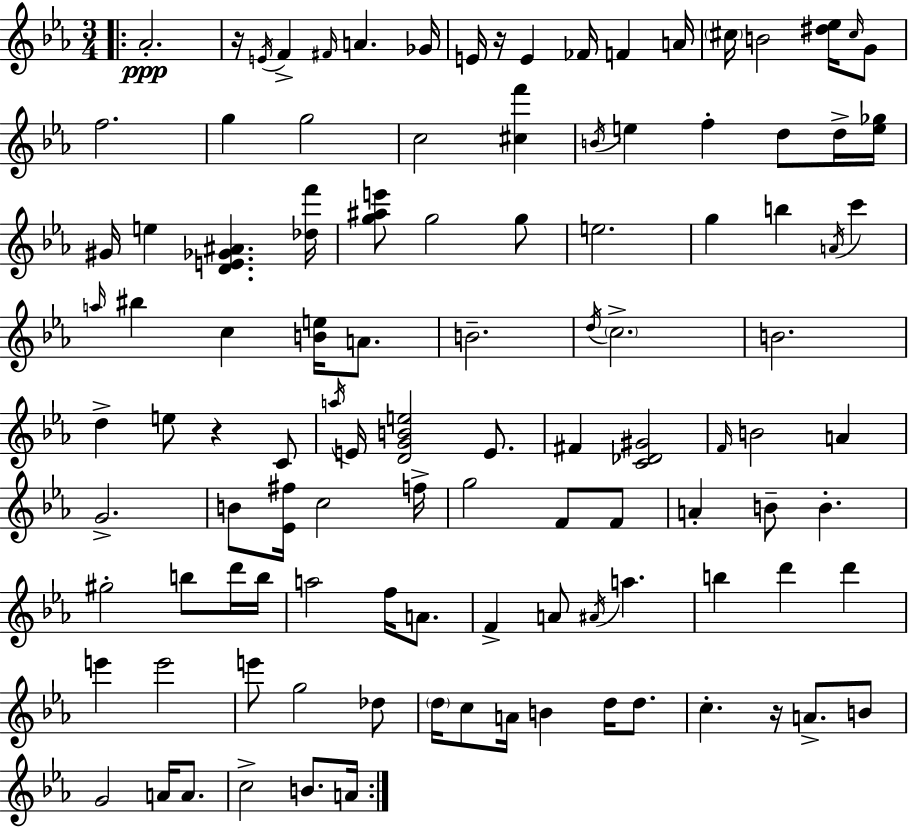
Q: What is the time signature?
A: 3/4